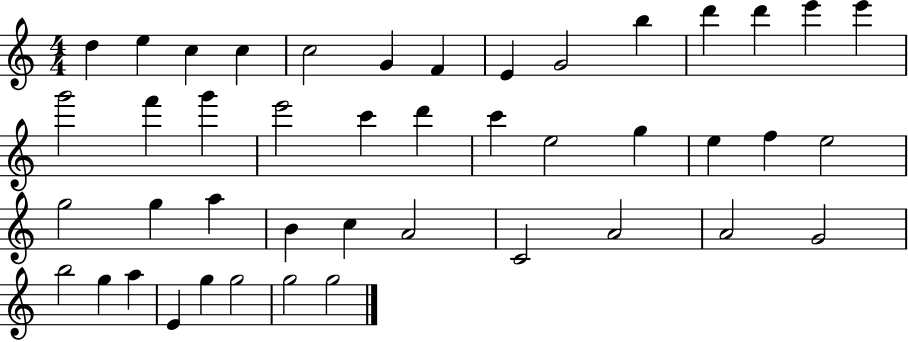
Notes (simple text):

D5/q E5/q C5/q C5/q C5/h G4/q F4/q E4/q G4/h B5/q D6/q D6/q E6/q E6/q G6/h F6/q G6/q E6/h C6/q D6/q C6/q E5/h G5/q E5/q F5/q E5/h G5/h G5/q A5/q B4/q C5/q A4/h C4/h A4/h A4/h G4/h B5/h G5/q A5/q E4/q G5/q G5/h G5/h G5/h